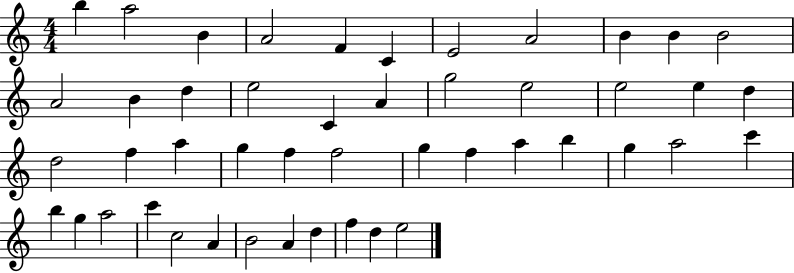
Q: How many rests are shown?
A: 0